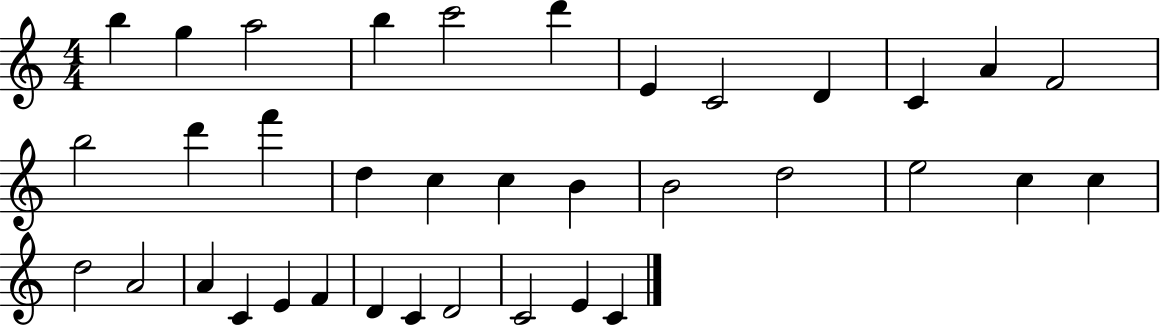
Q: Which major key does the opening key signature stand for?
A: C major